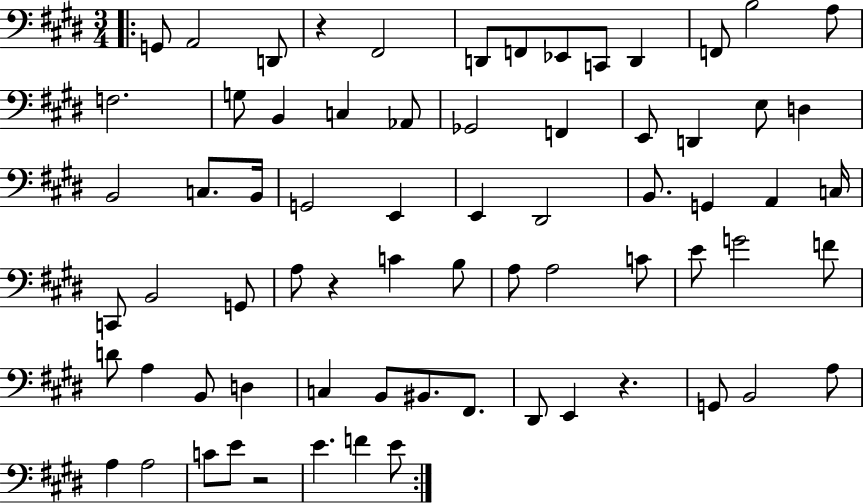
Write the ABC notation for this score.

X:1
T:
M:3/4
L:1/8
K:E clef=bass
|: =G,, A,,4 =D,, | z2 F,,4 | =D,, =F,, _E,, =C,, =D,,2 | =F,, B,4 A, |
=F,6 | =G, B,,2 =C,2 _A,, | _G,,4 =F,,2 | E,, =D,,2 E, =D,2 |
B,,4 =C,3/2 B,,/2 | =G,,4 E,,2 | E,,2 D,,4 | B,,3/2 =G,,2 A,,2 =C,/2 |
=C,, B,,4 =G,, | A, z2 =C2 B, | A, A,4 =C | E =G4 =F |
=D A,2 B,, =D,2 | =C,2 B,, ^B,,3/2 F,,3/2 | D,, E,,2 z3 | =G,, B,,4 A, |
A,2 A,4 | =C E z4 | E3 =F2 E :|